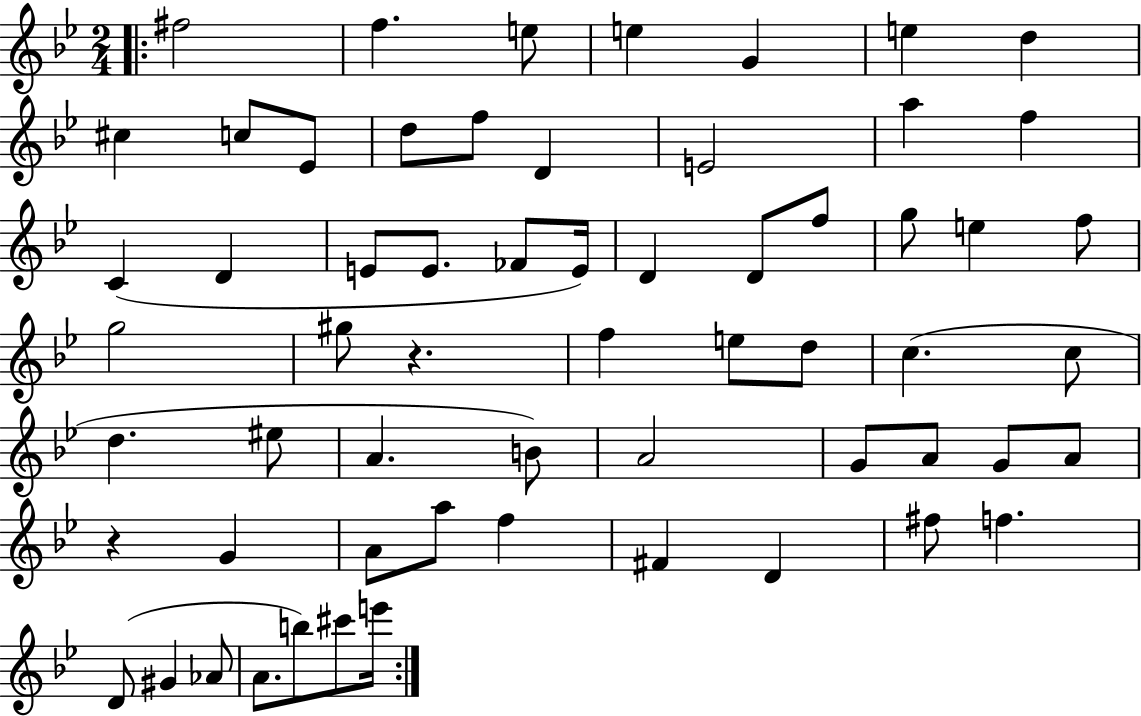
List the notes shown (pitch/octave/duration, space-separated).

F#5/h F5/q. E5/e E5/q G4/q E5/q D5/q C#5/q C5/e Eb4/e D5/e F5/e D4/q E4/h A5/q F5/q C4/q D4/q E4/e E4/e. Fb4/e E4/s D4/q D4/e F5/e G5/e E5/q F5/e G5/h G#5/e R/q. F5/q E5/e D5/e C5/q. C5/e D5/q. E#5/e A4/q. B4/e A4/h G4/e A4/e G4/e A4/e R/q G4/q A4/e A5/e F5/q F#4/q D4/q F#5/e F5/q. D4/e G#4/q Ab4/e A4/e. B5/e C#6/e E6/s